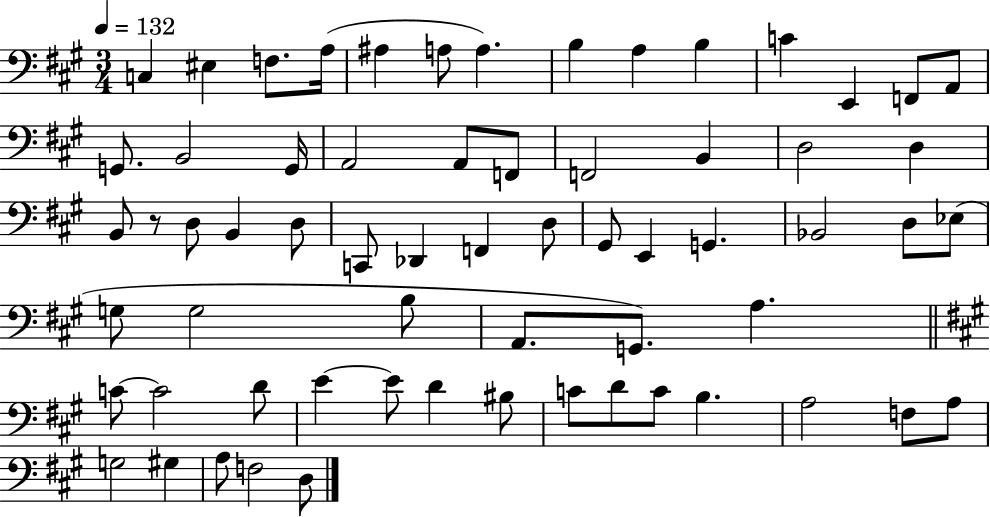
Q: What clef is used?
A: bass